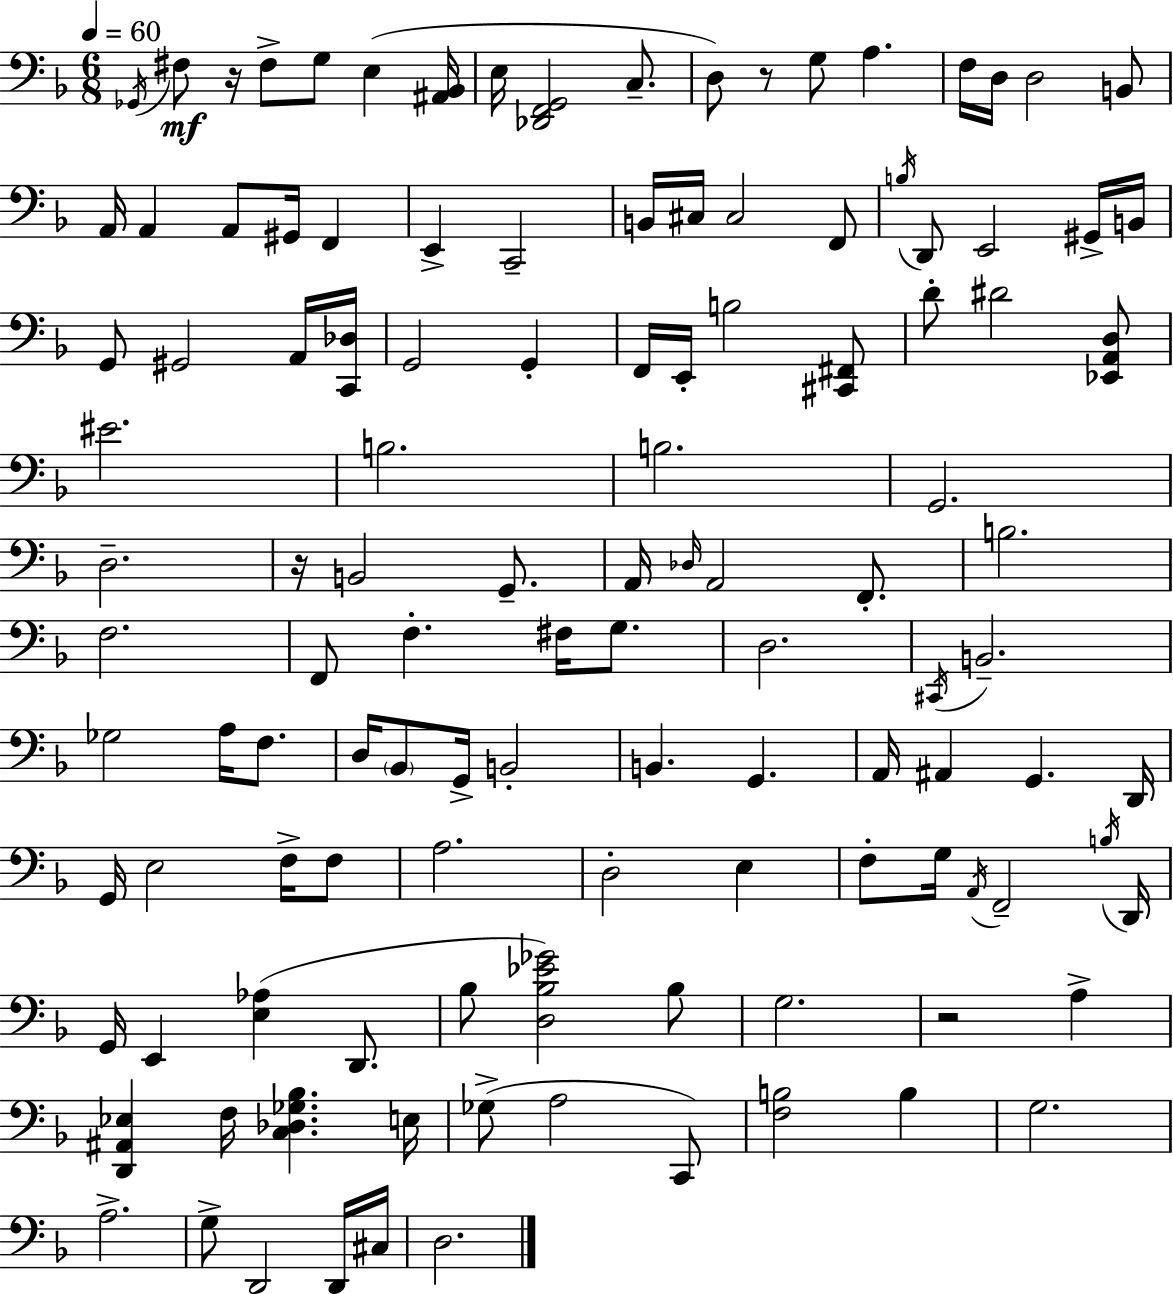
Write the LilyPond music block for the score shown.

{
  \clef bass
  \numericTimeSignature
  \time 6/8
  \key f \major
  \tempo 4 = 60
  \acciaccatura { ges,16 }\mf fis8 r16 fis8-> g8 e4( <ais, bes,>16 | e16 <des, f, g,>2 c8.-- | d8) r8 g8 a4. | f16 d16 d2 b,8 | \break a,16 a,4 a,8 gis,16 f,4 | e,4-> c,2-- | b,16 cis16 cis2 f,8 | \acciaccatura { b16 } d,8 e,2 gis,16-> b,16 | \break g,8 gis,2 a,16 <c, des>16 | g,2 g,4-. | f,16 e,16-. b2 <cis, fis,>8 | d'8-. dis'2 <ees, a, d>8 | \break eis'2. | b2. | b2. | g,2. | \break d2.-- | r16 b,2 g,8.-- | a,16 \grace { des16 } a,2 f,8.-. | b2. | \break f2. | f,8 f4.-. fis16 g8. | d2. | \acciaccatura { cis,16 } b,2.-- | \break ges2 a16 f8. | d16 \parenthesize bes,8 g,16-> b,2-. | b,4. g,4. | a,16 ais,4 g,4. d,16 | \break g,16 e2 f16-> f8 | a2. | d2-. e4 | f8-. g16 \acciaccatura { a,16 } f,2-- \acciaccatura { b16 } d,16 | \break g,16 e,4 <e aes>4( d,8. | bes8 <d bes ees' ges'>2) bes8 | g2. | r2 a4-> | \break <d, ais, ees>4 f16 <c des ges bes>4. e16 | ges8->( a2 c,8) | <f b>2 b4 | g2. | \break a2.-> | g8-> d,2 d,16 cis16 | d2. | \bar "|."
}